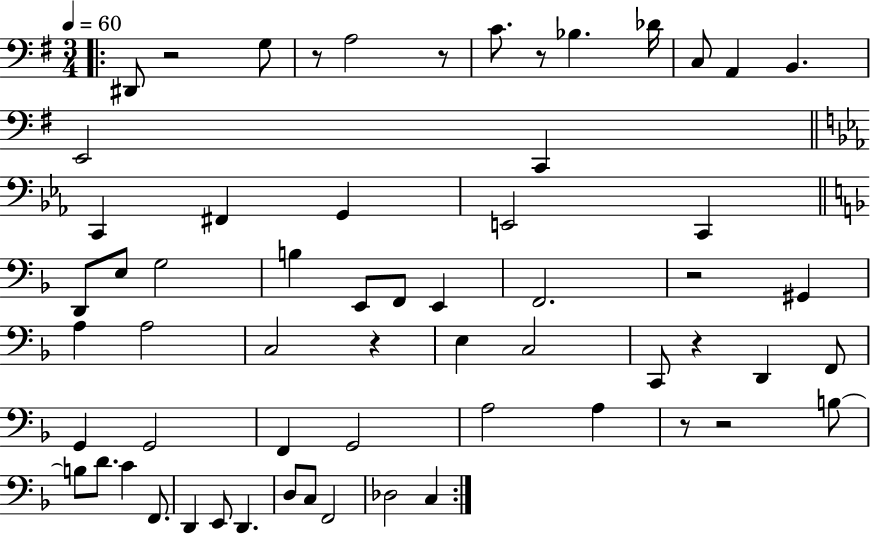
D#2/e R/h G3/e R/e A3/h R/e C4/e. R/e Bb3/q. Db4/s C3/e A2/q B2/q. E2/h C2/q C2/q F#2/q G2/q E2/h C2/q D2/e E3/e G3/h B3/q E2/e F2/e E2/q F2/h. R/h G#2/q A3/q A3/h C3/h R/q E3/q C3/h C2/e R/q D2/q F2/e G2/q G2/h F2/q G2/h A3/h A3/q R/e R/h B3/e B3/e D4/e. C4/q F2/e. D2/q E2/e D2/q. D3/e C3/e F2/h Db3/h C3/q